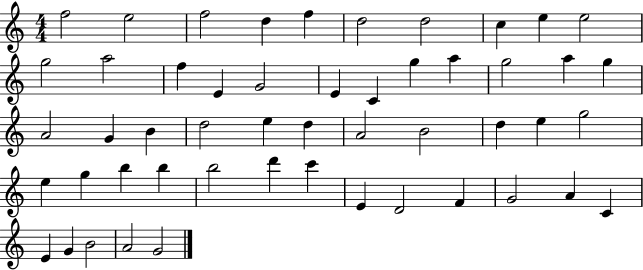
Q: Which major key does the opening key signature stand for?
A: C major